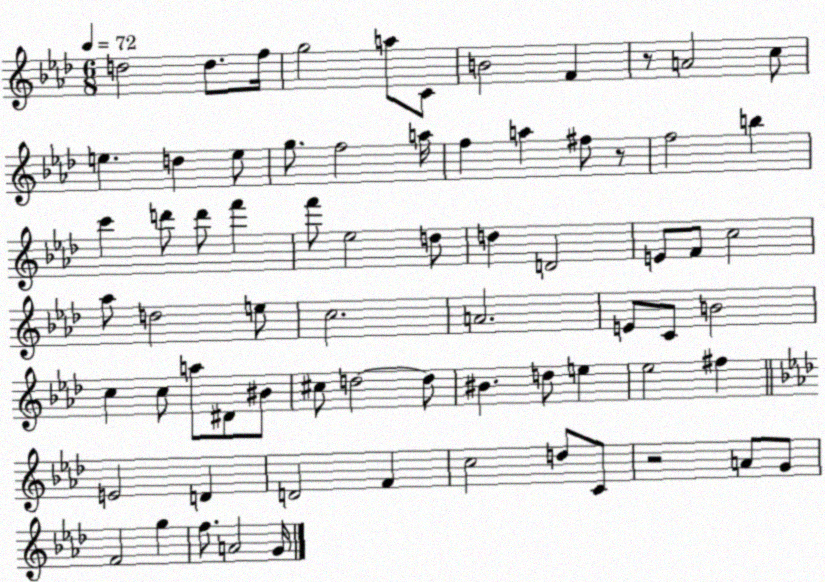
X:1
T:
M:6/8
L:1/8
Q:1/4=72
K:Ab
=d4 =d3/2 f/2 | g4 =a C | =B4 F2 | z =A4 c |
=e3 =d2 =e | g3/2 f4 =a/2 | f2 =a2 ^f z | f4 =b2 |
c'2 =d' =d' f'2 | f' e4 =d | =d2 =D4 | =E F c4 |
a =d4 =e | c6 | =A6 | =E C =B4 |
c2 c =a ^D ^B | ^c =d4- =d | ^B3 =d =e2 | e4 ^f2 ||
K:Ab
=E4 =D2 | =D4 F2 | c4 =d C | z4 =A G |
F4 g2 | f3/2 =A4 G/2 |]